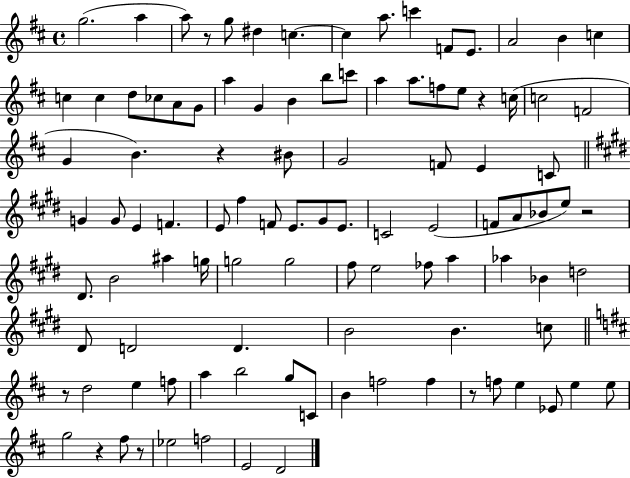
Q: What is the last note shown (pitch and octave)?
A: D4